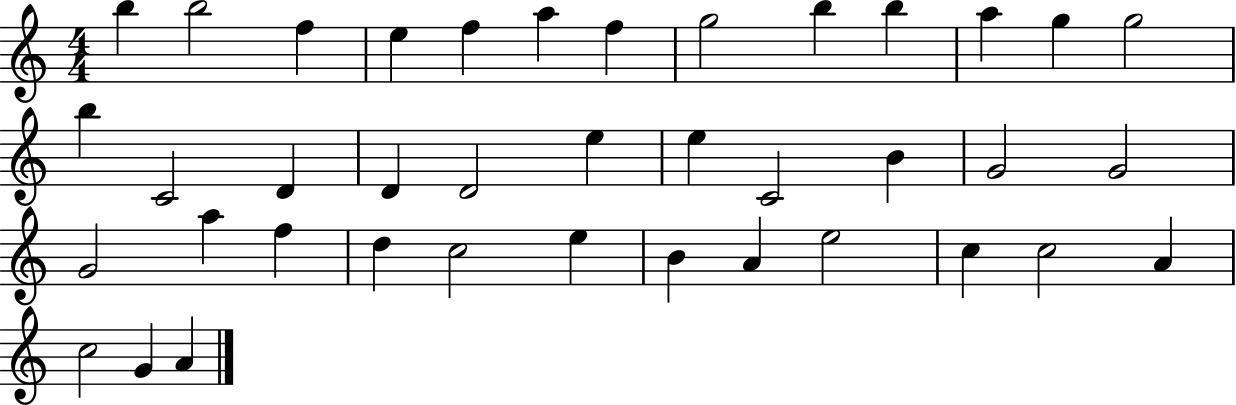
B5/q B5/h F5/q E5/q F5/q A5/q F5/q G5/h B5/q B5/q A5/q G5/q G5/h B5/q C4/h D4/q D4/q D4/h E5/q E5/q C4/h B4/q G4/h G4/h G4/h A5/q F5/q D5/q C5/h E5/q B4/q A4/q E5/h C5/q C5/h A4/q C5/h G4/q A4/q